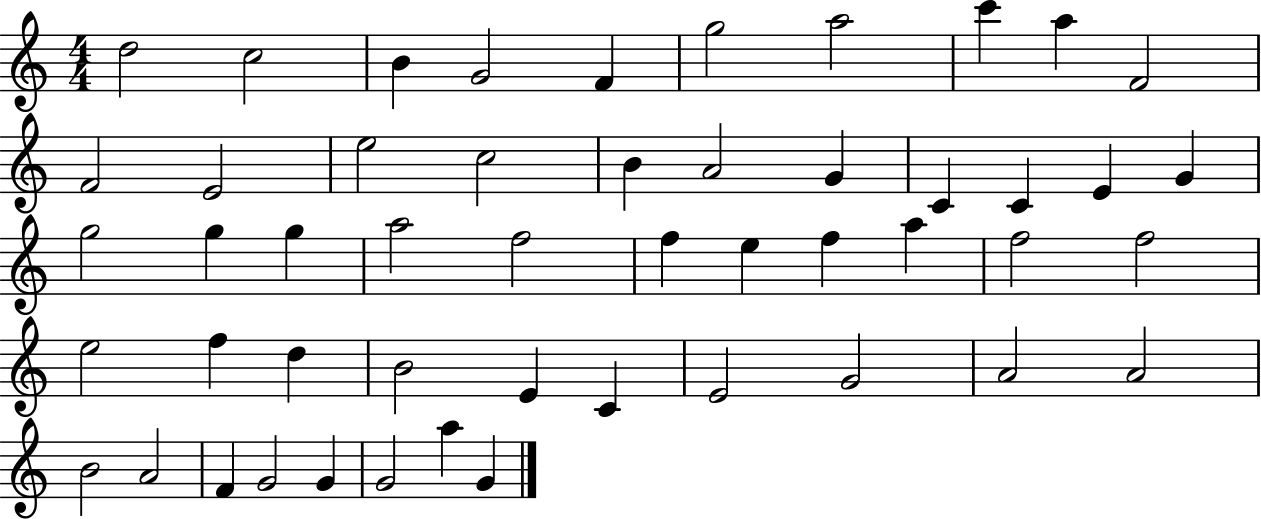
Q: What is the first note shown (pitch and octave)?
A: D5